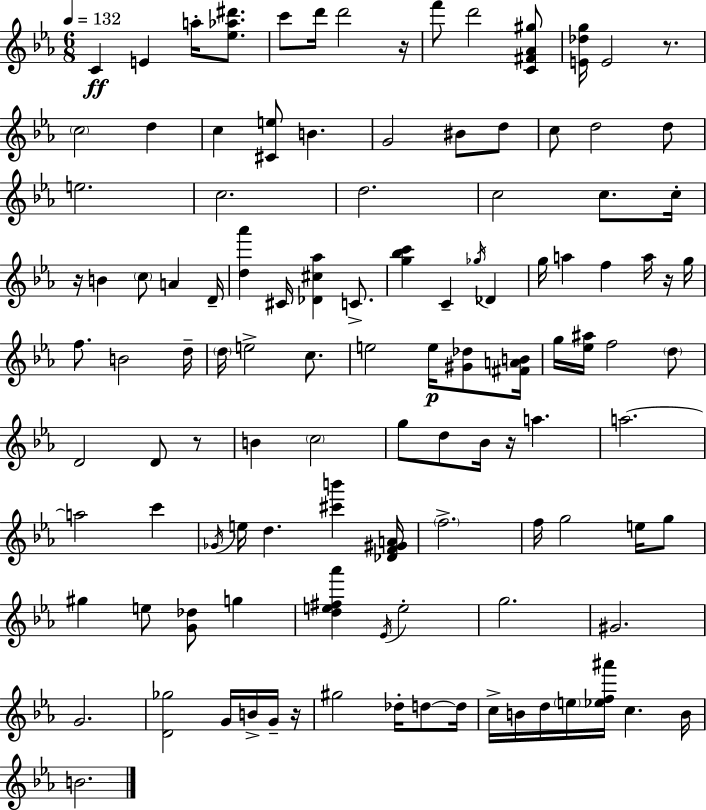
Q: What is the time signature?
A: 6/8